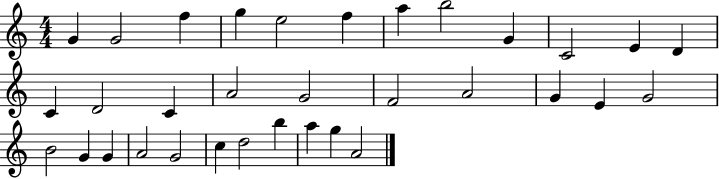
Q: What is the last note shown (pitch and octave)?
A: A4